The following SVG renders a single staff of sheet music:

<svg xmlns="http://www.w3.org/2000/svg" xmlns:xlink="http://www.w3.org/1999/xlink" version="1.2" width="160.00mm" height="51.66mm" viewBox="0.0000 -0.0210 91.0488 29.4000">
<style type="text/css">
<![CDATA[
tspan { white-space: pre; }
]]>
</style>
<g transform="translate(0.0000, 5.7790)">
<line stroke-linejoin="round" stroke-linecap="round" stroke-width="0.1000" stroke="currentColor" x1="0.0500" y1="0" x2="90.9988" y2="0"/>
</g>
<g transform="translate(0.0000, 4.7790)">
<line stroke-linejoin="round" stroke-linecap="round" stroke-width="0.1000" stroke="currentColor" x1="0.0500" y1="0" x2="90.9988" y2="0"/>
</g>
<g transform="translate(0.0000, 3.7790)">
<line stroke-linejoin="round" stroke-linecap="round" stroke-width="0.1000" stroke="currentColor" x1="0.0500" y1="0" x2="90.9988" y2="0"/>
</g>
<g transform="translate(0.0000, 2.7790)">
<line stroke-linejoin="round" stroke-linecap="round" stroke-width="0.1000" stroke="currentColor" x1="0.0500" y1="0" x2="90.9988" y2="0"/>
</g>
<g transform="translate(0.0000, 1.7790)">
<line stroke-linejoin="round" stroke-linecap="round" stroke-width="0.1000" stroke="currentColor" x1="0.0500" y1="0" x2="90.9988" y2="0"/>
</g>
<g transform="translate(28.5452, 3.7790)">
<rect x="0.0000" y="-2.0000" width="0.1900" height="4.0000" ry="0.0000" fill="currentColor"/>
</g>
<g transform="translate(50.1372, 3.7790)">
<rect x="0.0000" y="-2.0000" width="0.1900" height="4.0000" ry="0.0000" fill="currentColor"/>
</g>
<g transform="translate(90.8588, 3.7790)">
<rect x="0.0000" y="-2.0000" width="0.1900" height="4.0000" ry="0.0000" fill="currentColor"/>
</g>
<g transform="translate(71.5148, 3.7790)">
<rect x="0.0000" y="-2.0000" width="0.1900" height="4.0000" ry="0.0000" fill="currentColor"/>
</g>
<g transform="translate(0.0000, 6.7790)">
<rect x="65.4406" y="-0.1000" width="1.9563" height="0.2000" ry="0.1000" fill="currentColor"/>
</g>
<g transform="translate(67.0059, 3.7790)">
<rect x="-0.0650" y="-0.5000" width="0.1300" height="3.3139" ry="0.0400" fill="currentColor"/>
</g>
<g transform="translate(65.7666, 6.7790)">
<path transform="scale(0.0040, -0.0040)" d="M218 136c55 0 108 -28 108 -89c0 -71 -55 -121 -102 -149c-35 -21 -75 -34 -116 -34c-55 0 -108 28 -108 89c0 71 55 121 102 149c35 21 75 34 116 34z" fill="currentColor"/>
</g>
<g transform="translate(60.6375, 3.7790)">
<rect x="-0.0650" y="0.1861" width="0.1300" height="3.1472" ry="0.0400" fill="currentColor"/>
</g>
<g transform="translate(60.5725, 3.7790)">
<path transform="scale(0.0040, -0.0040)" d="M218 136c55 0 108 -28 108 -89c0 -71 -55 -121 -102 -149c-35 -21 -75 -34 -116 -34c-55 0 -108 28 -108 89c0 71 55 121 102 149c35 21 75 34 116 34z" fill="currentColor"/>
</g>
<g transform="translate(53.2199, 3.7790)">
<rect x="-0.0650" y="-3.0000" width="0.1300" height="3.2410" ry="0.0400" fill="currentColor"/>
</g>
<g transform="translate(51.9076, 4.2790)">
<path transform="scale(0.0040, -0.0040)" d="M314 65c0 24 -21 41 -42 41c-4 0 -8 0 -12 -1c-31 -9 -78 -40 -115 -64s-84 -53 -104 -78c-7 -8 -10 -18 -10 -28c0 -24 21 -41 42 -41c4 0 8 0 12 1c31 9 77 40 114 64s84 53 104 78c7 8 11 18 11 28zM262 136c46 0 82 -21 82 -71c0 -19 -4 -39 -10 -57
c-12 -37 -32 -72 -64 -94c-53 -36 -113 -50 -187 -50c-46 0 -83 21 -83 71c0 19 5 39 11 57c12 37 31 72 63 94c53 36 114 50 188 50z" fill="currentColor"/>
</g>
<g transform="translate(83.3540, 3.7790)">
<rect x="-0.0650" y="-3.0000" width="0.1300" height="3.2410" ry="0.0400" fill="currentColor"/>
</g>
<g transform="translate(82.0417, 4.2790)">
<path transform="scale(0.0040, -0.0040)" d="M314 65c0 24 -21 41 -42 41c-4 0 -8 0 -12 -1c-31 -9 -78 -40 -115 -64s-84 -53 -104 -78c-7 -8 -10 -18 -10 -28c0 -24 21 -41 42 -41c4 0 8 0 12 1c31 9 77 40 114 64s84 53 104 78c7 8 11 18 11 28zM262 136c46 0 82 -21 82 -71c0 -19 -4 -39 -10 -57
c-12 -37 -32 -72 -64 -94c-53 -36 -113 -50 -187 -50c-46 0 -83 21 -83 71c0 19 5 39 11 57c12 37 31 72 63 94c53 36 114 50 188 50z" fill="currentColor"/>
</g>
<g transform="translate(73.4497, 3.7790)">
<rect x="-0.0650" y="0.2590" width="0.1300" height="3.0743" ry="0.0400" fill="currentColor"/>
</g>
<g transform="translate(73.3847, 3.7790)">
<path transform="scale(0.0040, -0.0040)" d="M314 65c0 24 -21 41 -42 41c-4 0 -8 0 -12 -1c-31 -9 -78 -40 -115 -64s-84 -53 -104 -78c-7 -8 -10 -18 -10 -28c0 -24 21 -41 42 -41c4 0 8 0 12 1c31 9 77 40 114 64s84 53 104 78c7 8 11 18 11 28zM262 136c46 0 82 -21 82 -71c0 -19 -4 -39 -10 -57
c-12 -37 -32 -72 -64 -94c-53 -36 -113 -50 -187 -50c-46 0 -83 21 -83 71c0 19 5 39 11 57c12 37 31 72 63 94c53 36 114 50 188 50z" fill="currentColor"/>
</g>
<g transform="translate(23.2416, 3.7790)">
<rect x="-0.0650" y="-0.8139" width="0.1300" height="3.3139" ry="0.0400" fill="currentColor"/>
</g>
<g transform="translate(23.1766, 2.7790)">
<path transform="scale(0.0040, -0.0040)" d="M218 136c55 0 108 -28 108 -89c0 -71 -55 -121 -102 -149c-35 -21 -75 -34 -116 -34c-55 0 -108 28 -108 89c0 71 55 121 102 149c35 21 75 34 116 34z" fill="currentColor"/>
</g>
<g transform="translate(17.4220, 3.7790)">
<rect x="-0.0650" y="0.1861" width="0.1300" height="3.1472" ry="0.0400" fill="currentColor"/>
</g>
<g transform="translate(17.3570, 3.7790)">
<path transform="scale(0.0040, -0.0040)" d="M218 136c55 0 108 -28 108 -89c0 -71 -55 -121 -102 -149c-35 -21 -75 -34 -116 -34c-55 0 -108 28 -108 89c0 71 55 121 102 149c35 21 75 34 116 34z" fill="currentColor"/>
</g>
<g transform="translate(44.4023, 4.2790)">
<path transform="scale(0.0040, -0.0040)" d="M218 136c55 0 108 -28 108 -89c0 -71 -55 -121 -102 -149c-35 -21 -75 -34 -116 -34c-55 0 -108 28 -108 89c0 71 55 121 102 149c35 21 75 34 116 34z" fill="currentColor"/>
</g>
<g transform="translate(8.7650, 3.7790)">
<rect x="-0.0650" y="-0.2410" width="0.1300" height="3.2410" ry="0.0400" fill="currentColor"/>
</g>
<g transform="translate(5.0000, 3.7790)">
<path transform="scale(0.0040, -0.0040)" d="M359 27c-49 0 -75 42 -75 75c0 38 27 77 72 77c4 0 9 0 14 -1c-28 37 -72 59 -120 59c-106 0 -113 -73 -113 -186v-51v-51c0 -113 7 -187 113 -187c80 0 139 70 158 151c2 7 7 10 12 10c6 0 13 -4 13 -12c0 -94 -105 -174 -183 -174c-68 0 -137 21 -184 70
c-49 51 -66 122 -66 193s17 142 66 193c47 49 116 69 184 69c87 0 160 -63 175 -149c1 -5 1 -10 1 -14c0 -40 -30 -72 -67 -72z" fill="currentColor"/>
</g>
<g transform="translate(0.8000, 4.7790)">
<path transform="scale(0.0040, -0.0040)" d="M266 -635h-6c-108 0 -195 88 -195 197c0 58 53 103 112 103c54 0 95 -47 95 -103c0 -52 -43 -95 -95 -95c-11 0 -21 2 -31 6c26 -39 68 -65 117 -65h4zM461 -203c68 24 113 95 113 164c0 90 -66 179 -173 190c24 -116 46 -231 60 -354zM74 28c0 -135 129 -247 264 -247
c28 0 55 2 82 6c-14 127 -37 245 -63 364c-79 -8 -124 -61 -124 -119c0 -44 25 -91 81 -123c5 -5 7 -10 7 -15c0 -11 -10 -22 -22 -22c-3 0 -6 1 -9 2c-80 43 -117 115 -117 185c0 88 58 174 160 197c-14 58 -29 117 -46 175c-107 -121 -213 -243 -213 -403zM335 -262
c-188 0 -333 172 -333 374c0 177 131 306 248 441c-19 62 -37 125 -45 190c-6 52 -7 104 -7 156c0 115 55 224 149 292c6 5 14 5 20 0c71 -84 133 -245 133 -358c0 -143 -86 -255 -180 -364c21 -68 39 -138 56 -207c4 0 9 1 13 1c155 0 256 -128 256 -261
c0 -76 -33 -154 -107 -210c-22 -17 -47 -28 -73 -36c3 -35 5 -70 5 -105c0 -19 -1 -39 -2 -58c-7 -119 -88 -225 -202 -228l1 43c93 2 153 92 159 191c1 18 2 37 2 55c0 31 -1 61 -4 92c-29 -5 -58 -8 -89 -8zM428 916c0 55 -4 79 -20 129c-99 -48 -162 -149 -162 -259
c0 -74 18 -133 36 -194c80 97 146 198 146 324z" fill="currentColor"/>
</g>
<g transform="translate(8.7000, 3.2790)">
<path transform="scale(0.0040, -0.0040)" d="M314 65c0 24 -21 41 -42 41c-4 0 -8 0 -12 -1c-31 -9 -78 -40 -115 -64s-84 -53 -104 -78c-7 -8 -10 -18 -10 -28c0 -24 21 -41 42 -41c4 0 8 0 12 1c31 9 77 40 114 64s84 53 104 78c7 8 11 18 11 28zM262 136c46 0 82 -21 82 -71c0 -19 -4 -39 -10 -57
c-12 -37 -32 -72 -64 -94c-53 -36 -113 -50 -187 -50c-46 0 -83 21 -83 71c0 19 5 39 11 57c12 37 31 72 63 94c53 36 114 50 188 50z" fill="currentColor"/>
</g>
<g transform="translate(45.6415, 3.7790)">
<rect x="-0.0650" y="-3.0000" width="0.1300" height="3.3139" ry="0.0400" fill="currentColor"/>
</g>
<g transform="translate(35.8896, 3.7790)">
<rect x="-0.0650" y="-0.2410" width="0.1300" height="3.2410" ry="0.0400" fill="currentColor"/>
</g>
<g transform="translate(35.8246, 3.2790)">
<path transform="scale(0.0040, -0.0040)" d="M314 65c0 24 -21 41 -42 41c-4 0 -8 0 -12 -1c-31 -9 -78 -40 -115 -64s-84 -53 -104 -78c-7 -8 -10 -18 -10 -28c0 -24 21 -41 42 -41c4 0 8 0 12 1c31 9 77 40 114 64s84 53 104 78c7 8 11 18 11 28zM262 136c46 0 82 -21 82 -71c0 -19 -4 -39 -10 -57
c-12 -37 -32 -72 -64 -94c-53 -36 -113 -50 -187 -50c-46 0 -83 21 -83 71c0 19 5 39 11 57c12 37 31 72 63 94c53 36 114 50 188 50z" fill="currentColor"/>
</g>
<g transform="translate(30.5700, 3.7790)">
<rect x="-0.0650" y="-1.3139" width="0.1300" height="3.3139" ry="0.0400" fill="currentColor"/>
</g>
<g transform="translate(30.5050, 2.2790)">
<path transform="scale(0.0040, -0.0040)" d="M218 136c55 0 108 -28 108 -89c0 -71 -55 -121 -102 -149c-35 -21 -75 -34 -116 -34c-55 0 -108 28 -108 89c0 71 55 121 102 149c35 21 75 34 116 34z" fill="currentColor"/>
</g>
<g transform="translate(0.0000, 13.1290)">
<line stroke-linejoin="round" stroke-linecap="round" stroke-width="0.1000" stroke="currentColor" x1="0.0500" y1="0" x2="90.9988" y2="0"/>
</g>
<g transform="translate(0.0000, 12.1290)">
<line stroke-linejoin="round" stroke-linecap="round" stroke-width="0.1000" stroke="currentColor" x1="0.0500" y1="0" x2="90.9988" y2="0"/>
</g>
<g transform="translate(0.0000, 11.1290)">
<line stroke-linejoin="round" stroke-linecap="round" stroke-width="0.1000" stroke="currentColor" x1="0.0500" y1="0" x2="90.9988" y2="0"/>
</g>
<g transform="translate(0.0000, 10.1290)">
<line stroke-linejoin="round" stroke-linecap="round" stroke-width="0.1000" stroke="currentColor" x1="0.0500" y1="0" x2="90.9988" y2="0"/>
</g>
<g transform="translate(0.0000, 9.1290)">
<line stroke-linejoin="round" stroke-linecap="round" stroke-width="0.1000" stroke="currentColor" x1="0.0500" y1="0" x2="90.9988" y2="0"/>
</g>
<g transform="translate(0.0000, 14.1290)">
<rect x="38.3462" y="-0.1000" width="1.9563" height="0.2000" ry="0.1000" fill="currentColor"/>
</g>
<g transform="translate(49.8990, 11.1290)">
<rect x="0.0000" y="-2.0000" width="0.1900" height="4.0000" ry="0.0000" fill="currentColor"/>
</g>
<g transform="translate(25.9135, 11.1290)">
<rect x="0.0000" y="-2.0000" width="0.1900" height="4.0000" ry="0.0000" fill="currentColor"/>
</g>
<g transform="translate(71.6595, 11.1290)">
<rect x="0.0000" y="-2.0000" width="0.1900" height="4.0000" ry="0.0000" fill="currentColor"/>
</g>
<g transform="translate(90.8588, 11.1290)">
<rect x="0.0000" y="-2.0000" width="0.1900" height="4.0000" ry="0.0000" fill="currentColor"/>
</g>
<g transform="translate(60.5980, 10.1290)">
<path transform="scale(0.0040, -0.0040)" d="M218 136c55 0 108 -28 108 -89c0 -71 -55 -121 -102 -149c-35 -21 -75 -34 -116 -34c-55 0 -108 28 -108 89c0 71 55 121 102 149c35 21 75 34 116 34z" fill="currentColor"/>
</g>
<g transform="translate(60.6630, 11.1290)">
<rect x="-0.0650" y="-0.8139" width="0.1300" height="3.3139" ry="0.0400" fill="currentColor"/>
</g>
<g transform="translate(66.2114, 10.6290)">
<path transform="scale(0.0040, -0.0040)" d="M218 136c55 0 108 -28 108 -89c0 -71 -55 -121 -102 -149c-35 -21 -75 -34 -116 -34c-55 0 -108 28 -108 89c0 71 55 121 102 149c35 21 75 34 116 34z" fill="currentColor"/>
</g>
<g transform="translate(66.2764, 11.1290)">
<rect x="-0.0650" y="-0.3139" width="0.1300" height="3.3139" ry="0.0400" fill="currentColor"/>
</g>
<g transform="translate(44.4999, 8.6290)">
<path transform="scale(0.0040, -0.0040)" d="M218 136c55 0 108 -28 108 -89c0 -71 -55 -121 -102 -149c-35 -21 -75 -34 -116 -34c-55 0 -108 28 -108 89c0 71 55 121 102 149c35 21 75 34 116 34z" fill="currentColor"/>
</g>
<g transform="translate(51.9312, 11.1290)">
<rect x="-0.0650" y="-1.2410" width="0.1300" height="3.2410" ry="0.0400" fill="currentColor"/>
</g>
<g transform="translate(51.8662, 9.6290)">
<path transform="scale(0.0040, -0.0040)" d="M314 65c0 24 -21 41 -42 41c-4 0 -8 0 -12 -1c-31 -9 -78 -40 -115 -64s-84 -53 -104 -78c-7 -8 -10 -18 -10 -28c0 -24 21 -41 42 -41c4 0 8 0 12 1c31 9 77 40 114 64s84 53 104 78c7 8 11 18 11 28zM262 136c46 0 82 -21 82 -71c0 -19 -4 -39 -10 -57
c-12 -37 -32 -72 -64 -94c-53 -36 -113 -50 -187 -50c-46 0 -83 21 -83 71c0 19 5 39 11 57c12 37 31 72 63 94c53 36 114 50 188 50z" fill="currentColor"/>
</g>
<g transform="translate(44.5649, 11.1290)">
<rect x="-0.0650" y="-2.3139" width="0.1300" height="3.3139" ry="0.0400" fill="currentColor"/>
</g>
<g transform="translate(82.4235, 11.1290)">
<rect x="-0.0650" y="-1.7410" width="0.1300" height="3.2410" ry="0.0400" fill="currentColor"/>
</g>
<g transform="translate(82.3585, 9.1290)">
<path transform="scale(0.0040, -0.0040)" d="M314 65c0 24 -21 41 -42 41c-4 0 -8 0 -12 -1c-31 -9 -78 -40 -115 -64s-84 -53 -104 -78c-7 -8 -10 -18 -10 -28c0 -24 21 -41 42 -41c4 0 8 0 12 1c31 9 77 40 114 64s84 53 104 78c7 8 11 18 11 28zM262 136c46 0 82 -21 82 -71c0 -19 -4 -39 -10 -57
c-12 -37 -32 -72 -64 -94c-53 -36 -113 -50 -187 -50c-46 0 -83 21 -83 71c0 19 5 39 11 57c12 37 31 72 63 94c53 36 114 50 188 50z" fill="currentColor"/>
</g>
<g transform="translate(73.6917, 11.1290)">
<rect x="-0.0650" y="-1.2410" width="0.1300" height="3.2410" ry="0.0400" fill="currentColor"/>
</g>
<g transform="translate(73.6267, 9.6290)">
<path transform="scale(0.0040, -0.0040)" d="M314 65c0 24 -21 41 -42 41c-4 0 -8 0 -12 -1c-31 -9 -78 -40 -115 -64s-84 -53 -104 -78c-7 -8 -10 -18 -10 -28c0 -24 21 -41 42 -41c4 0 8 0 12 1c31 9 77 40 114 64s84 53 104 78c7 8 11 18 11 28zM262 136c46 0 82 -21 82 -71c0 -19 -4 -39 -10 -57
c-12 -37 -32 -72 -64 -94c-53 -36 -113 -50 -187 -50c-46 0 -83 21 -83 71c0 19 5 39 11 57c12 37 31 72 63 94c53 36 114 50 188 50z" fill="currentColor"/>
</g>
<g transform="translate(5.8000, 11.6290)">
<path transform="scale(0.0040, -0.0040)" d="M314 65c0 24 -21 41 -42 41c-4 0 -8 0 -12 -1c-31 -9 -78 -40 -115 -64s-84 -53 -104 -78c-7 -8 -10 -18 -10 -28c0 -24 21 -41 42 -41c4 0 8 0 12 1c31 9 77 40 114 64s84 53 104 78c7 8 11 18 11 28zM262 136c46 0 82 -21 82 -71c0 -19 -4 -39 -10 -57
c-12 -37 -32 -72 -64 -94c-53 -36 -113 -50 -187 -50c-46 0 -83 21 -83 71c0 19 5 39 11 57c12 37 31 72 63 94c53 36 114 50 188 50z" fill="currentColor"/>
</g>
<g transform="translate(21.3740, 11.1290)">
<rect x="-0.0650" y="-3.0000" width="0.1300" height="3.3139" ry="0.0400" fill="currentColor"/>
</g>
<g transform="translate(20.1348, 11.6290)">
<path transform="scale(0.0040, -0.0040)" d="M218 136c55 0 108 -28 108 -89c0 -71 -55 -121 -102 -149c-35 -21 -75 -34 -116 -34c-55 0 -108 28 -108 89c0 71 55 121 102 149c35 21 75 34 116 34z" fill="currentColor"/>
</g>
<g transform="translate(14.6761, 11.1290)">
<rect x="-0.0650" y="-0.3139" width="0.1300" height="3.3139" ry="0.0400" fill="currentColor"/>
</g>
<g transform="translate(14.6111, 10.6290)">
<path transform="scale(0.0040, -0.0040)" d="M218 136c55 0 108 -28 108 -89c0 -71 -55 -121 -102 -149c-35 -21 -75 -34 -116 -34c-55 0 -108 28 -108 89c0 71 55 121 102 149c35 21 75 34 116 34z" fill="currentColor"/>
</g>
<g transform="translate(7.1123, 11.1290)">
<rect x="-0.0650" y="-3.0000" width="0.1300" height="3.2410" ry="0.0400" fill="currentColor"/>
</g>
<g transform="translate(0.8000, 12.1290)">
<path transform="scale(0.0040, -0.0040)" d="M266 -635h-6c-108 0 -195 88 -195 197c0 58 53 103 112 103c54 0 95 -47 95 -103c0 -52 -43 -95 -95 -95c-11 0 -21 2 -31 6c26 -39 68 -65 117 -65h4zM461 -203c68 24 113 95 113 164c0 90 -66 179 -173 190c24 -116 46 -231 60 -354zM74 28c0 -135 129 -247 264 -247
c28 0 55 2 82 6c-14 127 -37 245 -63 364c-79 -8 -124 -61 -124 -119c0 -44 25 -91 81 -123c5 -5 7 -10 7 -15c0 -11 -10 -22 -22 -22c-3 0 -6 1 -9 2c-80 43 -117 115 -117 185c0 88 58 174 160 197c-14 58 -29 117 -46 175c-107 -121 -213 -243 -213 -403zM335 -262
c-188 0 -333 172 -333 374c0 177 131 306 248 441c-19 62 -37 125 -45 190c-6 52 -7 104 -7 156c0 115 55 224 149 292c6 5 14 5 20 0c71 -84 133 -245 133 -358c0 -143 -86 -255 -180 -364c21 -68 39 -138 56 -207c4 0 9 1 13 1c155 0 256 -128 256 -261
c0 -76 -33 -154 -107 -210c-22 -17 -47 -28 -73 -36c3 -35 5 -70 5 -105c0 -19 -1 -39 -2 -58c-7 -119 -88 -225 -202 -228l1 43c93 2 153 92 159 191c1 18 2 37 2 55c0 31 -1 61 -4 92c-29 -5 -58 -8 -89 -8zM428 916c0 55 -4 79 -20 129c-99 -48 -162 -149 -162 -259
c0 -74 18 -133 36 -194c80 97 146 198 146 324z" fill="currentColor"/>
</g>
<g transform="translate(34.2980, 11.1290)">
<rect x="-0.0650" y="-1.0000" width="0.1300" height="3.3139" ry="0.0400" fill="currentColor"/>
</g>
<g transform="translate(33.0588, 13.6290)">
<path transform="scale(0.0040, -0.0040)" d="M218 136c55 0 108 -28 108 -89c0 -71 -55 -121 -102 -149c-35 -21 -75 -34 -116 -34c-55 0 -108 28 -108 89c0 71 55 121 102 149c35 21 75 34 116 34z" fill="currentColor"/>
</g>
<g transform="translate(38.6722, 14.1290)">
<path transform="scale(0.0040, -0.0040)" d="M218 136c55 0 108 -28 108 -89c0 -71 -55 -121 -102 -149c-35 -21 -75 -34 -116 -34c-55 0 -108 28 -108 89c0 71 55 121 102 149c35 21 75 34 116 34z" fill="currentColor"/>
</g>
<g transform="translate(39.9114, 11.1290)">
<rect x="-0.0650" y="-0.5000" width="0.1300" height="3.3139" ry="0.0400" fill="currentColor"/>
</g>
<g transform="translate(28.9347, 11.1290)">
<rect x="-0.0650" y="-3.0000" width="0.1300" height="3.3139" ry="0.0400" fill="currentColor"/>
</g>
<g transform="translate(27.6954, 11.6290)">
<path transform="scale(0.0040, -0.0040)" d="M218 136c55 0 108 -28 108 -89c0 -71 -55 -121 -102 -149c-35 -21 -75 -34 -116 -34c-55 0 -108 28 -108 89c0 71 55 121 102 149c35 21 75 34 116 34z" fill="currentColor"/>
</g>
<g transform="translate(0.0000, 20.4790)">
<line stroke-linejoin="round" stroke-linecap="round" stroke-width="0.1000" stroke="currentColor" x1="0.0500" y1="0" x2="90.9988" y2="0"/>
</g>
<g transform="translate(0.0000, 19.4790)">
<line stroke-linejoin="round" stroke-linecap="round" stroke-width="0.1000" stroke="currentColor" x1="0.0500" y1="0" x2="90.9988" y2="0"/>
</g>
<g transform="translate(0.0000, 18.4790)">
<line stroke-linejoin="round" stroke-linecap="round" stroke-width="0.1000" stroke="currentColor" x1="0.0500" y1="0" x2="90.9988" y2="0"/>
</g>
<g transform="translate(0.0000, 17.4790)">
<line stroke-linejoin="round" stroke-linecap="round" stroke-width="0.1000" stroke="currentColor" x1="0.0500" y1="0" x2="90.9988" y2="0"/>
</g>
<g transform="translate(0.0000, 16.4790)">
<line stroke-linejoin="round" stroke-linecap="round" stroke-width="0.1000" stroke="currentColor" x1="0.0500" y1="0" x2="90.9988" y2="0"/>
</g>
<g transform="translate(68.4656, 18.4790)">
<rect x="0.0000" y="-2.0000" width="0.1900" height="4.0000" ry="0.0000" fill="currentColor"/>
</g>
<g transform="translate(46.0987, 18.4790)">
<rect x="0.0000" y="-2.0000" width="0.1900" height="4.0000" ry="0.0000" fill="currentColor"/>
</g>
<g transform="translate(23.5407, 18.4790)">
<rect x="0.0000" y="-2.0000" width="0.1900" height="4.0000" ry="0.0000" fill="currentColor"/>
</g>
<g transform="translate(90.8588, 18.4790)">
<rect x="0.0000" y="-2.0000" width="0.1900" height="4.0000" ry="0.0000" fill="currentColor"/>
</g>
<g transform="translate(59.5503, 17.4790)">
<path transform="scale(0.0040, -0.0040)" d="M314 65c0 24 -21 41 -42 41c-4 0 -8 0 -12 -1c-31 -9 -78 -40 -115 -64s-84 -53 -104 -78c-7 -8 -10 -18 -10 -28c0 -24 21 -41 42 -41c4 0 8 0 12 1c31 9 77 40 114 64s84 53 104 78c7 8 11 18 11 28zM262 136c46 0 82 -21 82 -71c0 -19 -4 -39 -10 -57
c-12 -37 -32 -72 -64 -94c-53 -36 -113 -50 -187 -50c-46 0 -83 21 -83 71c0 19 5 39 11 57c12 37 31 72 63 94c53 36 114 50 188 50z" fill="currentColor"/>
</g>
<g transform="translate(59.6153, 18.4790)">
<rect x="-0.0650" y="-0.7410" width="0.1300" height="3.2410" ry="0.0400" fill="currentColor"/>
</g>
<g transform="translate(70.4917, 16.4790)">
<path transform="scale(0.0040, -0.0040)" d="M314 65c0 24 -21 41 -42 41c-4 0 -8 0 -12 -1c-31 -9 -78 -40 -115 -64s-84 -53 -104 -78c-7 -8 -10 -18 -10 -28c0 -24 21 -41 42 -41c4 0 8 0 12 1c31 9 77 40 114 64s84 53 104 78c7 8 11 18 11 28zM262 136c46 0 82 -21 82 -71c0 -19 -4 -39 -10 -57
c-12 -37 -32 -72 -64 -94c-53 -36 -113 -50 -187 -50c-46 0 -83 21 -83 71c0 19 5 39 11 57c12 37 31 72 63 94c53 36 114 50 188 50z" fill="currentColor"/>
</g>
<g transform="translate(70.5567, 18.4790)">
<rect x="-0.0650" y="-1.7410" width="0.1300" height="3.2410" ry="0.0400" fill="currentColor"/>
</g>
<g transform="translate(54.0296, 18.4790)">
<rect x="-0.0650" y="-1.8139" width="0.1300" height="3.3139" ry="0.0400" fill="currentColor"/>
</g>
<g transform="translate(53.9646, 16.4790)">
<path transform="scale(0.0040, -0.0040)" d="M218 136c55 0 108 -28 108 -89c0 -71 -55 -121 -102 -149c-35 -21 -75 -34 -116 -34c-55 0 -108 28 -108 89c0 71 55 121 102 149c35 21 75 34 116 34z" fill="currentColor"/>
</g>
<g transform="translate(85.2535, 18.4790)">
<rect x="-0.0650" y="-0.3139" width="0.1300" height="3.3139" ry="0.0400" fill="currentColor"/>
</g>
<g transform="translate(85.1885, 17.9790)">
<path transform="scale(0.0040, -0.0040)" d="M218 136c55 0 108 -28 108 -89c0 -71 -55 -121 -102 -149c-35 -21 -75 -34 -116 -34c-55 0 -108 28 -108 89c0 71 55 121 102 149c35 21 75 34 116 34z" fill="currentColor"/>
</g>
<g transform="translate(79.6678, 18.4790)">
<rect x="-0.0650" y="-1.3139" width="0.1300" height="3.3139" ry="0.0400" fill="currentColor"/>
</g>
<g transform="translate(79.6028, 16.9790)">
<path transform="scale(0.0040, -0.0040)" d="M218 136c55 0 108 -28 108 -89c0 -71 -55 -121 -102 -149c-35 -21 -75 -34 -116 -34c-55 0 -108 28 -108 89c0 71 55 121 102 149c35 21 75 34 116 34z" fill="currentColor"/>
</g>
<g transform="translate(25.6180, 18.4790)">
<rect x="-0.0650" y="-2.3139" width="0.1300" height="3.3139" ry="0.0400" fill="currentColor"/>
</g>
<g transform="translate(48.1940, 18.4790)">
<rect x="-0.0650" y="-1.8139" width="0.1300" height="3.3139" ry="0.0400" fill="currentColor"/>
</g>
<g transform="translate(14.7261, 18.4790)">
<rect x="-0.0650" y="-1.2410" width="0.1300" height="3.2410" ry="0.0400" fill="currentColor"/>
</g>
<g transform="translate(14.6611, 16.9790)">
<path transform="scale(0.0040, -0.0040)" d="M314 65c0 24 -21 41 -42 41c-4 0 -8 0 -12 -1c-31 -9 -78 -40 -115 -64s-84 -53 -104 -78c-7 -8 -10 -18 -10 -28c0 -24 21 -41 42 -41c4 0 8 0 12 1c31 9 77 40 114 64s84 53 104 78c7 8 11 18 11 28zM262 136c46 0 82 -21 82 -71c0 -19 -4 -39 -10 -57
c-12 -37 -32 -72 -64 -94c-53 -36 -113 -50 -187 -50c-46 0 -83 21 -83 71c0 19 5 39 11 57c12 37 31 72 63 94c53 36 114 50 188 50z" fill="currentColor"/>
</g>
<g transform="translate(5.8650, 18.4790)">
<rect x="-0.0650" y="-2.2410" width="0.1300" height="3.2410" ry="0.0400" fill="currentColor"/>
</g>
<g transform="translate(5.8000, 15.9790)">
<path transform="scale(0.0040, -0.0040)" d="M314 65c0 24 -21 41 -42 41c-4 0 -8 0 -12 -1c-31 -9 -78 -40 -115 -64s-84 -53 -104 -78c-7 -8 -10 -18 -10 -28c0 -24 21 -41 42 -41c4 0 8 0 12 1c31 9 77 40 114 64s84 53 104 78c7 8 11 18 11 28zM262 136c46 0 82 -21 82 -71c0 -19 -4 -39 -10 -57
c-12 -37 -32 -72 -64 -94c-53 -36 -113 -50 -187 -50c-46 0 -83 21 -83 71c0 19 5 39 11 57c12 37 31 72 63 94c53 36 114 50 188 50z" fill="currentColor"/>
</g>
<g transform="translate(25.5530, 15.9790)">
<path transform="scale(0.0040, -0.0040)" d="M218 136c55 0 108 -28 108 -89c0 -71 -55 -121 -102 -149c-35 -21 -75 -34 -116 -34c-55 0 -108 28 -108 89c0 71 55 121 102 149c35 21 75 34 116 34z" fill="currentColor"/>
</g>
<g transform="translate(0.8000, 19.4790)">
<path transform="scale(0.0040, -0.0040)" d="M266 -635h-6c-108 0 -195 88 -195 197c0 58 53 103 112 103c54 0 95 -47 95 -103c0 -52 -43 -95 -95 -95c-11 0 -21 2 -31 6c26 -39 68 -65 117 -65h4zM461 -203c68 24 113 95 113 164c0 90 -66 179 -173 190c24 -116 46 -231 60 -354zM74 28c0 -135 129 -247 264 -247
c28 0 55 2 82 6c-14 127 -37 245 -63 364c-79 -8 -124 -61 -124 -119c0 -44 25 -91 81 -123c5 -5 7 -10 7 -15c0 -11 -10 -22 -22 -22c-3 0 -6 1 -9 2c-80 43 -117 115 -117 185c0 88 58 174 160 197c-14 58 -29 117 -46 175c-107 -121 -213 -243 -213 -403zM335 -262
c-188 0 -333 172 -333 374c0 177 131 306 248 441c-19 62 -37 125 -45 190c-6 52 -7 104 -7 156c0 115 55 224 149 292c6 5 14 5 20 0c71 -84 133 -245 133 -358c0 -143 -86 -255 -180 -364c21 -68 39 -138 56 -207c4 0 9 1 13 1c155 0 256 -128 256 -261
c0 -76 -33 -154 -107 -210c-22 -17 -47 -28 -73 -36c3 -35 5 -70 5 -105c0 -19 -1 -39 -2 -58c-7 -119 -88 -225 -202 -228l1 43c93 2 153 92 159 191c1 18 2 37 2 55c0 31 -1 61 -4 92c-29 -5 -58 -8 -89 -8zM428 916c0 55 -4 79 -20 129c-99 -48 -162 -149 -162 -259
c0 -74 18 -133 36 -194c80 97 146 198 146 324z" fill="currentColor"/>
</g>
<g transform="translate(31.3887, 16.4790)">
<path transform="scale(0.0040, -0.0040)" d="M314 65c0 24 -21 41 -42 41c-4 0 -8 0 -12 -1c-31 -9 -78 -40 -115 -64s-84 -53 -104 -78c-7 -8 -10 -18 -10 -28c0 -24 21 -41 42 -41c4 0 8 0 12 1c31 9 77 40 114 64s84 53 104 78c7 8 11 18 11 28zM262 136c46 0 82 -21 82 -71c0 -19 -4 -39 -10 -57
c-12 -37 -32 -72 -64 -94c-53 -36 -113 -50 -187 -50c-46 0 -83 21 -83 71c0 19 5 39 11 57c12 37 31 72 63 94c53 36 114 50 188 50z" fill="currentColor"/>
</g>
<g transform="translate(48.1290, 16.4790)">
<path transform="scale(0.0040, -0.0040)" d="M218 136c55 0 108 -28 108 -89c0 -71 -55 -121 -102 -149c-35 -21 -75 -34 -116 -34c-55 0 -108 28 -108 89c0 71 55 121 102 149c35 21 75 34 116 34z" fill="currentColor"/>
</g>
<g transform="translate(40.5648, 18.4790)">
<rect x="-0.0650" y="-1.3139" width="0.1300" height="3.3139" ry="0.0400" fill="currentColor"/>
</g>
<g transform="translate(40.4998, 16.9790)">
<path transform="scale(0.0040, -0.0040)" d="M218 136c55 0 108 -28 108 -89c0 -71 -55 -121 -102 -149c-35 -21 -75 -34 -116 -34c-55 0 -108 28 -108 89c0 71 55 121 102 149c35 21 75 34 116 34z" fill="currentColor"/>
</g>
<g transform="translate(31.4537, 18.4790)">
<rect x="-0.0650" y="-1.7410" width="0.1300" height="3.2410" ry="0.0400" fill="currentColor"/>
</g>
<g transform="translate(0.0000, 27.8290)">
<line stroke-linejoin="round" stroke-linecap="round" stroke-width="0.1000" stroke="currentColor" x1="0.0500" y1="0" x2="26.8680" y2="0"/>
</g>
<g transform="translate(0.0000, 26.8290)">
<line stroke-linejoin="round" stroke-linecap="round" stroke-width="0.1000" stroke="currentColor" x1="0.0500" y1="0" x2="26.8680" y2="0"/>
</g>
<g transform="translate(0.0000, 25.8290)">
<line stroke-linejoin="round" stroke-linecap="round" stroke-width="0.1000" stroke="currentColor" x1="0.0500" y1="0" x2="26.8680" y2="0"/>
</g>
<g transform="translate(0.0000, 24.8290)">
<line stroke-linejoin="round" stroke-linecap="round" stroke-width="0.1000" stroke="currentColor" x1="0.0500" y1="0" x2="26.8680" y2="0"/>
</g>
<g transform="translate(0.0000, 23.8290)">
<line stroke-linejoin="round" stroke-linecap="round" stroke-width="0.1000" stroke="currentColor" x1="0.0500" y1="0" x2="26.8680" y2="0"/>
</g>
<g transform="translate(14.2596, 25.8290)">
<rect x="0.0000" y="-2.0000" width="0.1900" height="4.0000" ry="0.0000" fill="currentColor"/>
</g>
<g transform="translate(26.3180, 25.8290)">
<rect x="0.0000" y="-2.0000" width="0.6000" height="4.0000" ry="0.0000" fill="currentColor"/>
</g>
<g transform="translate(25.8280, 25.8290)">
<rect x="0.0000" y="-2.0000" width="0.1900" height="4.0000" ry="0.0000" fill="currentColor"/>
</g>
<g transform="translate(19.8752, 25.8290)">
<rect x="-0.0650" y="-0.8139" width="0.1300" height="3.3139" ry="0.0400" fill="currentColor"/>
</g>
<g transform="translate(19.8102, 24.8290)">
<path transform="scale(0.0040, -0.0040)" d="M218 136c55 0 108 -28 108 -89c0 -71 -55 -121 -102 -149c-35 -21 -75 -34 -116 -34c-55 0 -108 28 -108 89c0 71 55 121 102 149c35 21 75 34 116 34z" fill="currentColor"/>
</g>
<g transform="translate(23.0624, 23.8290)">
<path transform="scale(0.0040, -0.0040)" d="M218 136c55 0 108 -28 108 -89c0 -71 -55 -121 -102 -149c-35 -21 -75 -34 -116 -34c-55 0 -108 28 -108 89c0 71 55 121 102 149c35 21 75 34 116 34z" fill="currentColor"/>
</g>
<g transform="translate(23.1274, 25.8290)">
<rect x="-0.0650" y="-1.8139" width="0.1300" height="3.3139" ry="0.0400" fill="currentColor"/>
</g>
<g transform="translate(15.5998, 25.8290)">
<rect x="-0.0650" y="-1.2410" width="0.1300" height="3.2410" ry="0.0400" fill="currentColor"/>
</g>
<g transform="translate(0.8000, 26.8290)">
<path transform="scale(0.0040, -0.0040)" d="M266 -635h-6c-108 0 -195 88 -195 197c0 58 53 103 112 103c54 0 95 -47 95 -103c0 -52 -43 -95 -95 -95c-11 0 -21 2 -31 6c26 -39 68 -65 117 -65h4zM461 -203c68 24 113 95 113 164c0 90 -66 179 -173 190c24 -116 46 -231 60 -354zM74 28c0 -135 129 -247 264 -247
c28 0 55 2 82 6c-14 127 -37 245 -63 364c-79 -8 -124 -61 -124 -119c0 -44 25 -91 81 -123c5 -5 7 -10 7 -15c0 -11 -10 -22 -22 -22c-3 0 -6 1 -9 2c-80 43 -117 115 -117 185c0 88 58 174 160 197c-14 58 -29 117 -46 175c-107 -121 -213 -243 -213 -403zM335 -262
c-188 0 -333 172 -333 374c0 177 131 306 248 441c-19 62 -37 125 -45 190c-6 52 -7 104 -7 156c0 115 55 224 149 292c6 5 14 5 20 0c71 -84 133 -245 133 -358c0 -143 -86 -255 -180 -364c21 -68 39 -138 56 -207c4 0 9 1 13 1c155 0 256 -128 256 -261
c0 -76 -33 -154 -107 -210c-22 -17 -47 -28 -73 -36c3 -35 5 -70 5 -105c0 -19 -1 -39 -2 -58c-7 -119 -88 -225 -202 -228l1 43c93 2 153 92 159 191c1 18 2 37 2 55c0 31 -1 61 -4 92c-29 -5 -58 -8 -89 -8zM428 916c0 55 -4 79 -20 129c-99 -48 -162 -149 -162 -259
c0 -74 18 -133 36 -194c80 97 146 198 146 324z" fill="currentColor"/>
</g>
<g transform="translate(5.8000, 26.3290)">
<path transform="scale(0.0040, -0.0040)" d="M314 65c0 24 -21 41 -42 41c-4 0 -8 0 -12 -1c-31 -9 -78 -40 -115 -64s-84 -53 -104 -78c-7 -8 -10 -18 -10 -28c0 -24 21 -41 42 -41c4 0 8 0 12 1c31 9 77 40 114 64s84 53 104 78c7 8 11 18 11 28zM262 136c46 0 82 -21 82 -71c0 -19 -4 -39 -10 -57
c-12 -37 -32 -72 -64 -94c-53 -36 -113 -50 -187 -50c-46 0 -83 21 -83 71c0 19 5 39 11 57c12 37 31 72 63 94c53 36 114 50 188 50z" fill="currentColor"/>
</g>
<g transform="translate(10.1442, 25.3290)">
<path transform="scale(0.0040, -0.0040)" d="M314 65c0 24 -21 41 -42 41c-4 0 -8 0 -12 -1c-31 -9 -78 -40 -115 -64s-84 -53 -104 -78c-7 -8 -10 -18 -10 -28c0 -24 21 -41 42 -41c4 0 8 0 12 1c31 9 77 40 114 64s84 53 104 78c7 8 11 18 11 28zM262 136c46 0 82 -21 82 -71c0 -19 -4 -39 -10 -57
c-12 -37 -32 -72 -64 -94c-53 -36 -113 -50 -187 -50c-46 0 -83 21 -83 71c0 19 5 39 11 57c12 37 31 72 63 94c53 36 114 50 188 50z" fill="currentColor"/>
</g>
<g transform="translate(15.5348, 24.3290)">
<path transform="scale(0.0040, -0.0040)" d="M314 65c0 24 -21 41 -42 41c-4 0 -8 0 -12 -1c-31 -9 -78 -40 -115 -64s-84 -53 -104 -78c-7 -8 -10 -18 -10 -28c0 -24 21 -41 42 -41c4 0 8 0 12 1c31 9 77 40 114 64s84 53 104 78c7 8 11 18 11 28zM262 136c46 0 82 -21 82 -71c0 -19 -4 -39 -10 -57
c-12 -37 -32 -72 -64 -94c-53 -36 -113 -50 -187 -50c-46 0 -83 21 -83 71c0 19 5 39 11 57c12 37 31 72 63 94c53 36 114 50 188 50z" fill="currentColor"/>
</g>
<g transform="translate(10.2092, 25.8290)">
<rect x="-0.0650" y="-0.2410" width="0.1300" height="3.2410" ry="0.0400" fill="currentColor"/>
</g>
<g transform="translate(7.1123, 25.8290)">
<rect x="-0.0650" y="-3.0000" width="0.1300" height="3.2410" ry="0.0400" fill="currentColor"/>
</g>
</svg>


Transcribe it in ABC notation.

X:1
T:
M:C
L:1/8
K:C
c4 B2 d2 | e2 c4 A2 | A4 B2 C2 | B4 A4 |
A4 c2 A2 | A2 D2 C2 g2 | e4 d2 c2 | e4 f4 |
g4 e4 | g2 f4 e2 | f2 f2 d4 | f4 e2 c2 |
A4 c4 | e4 d2 f2 |]